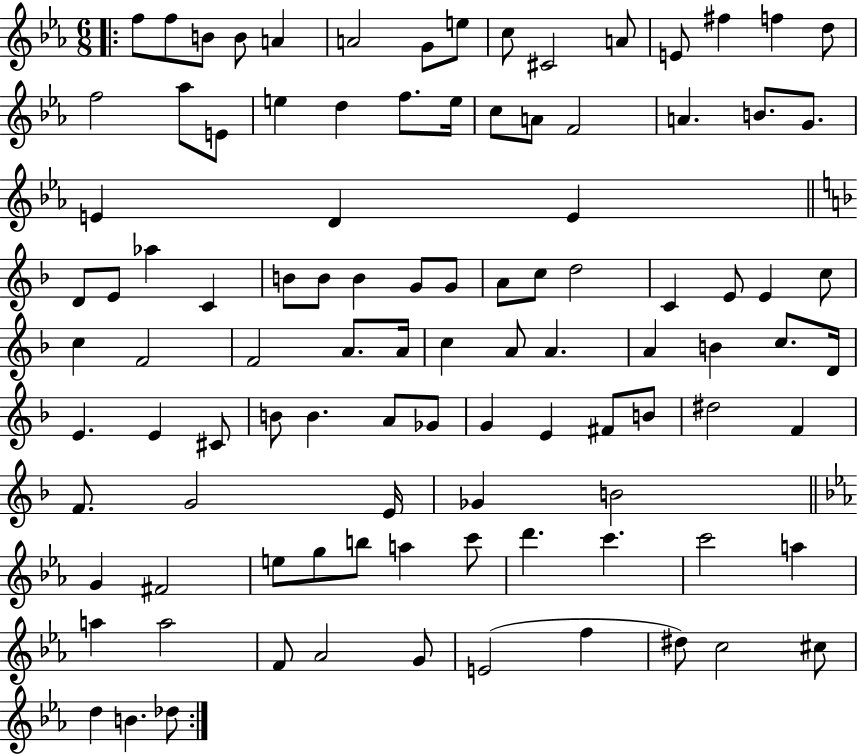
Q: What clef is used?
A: treble